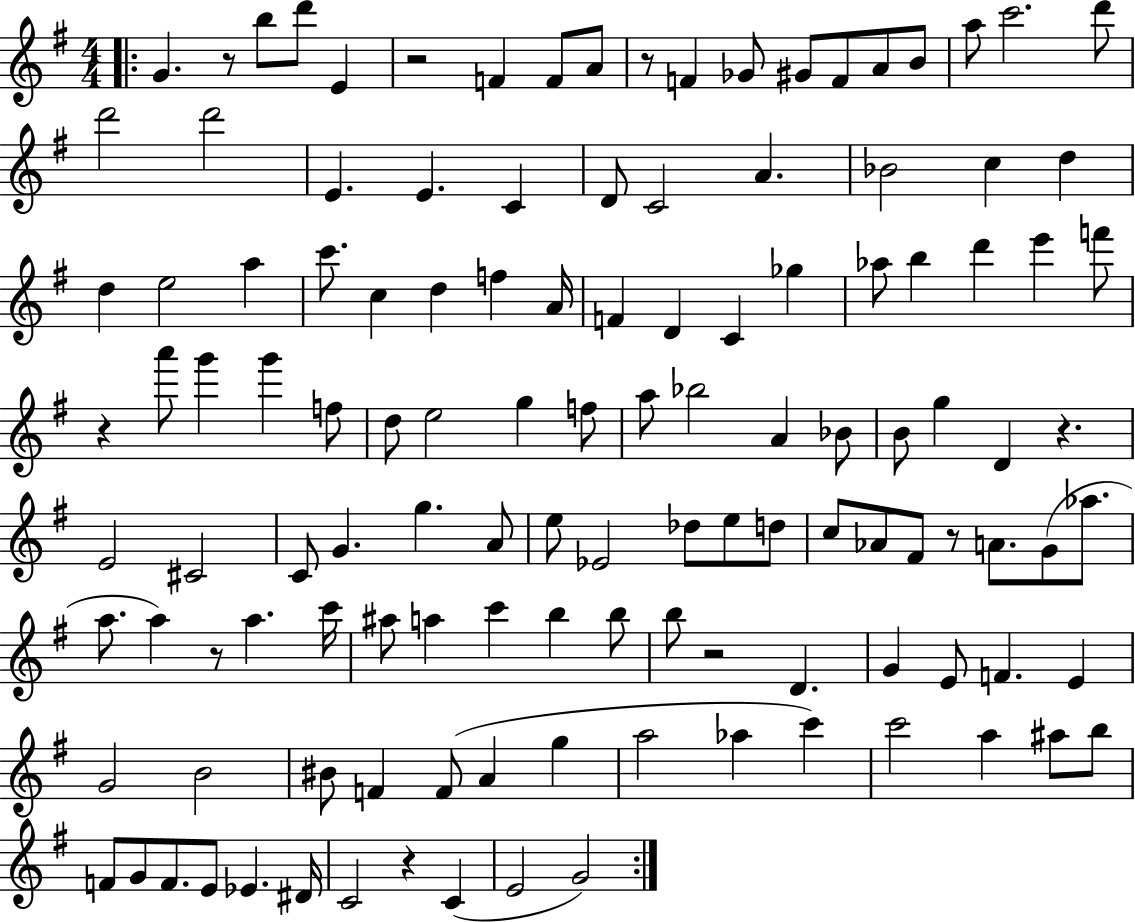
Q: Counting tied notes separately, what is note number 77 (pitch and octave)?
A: A5